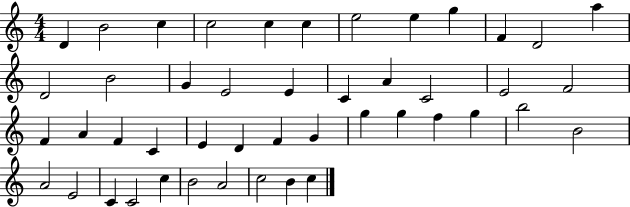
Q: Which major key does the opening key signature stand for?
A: C major